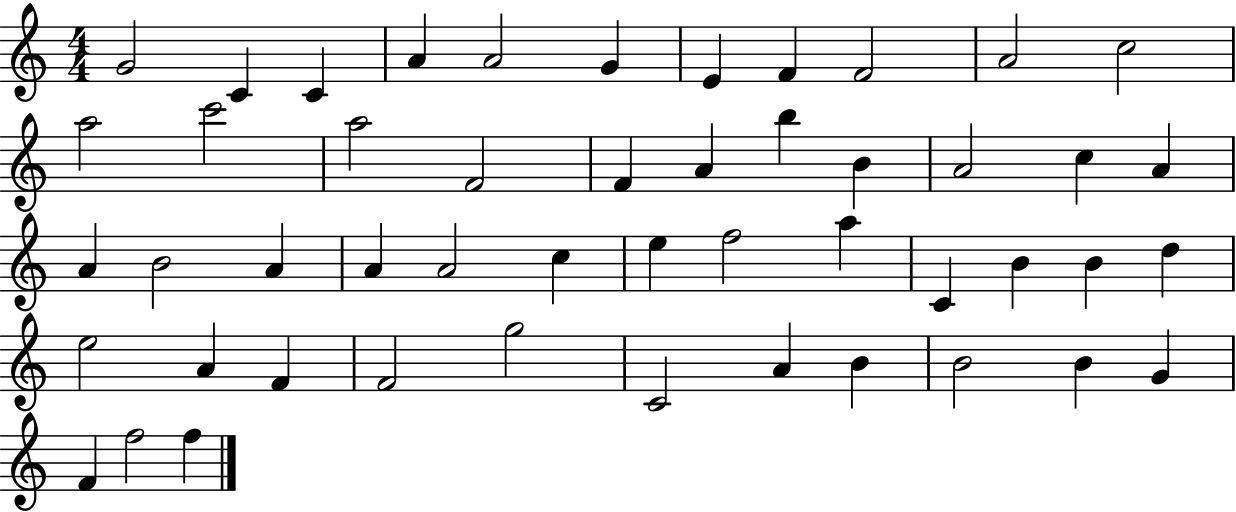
X:1
T:
M:4/4
L:1/8
K:C
G4 C2 C2 | A2 A4 G2 | E2 F2 F4 | A4 c4 |
a4 c'4 | a4 F4 | F2 A2 b2 B2 | A4 c2 A2 |
A2 B4 A2 | A2 A4 c2 | e2 f4 a2 | C2 B2 B2 d2 |
e4 A2 F2 | F4 g4 | C4 A2 B2 | B4 B2 G2 |
F2 f4 f2 |]